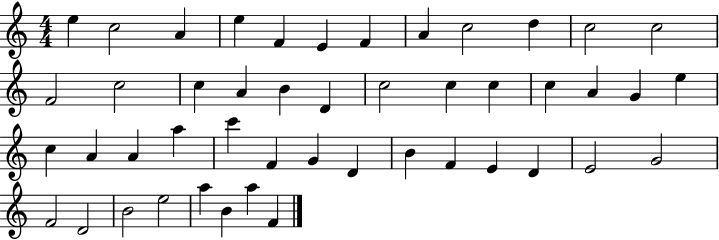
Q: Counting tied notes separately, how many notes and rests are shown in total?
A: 47